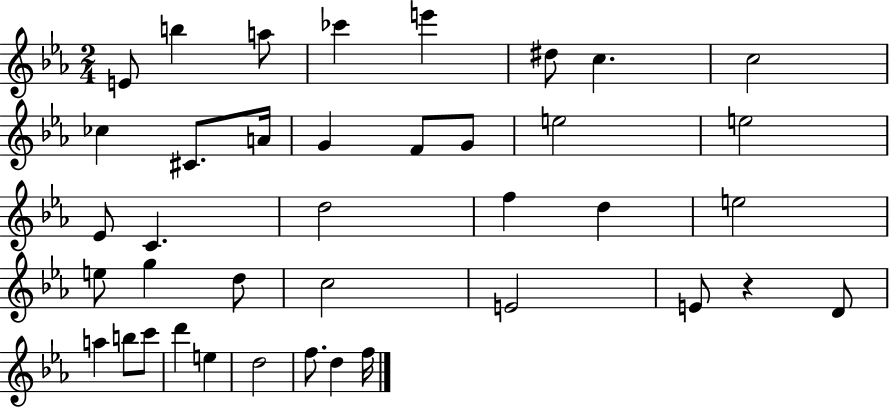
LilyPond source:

{
  \clef treble
  \numericTimeSignature
  \time 2/4
  \key ees \major
  e'8 b''4 a''8 | ces'''4 e'''4 | dis''8 c''4. | c''2 | \break ces''4 cis'8. a'16 | g'4 f'8 g'8 | e''2 | e''2 | \break ees'8 c'4. | d''2 | f''4 d''4 | e''2 | \break e''8 g''4 d''8 | c''2 | e'2 | e'8 r4 d'8 | \break a''4 b''8 c'''8 | d'''4 e''4 | d''2 | f''8. d''4 f''16 | \break \bar "|."
}